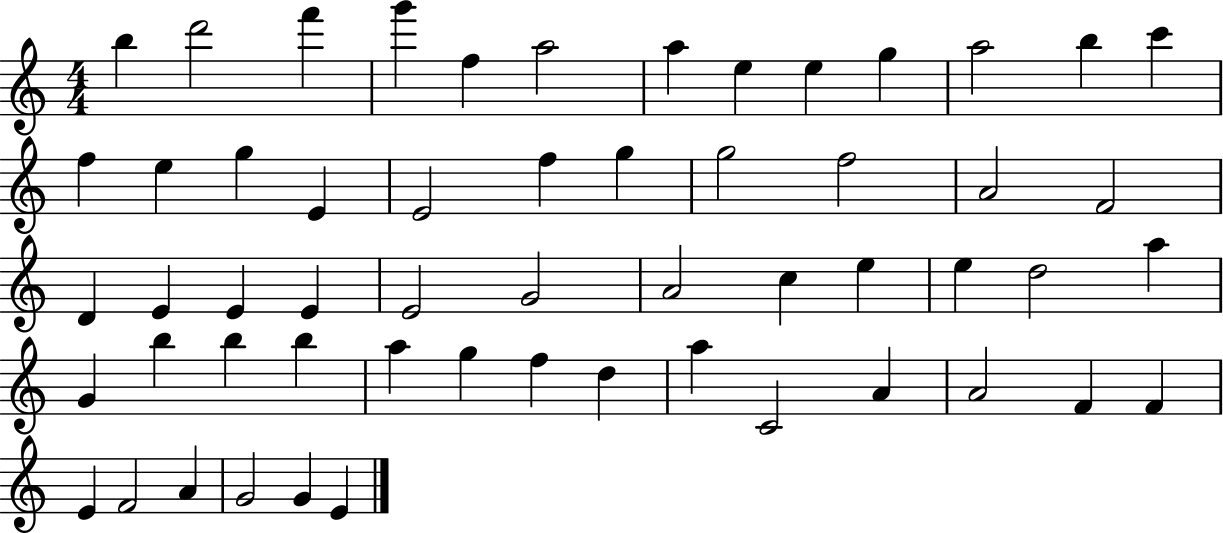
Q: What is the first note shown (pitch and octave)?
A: B5